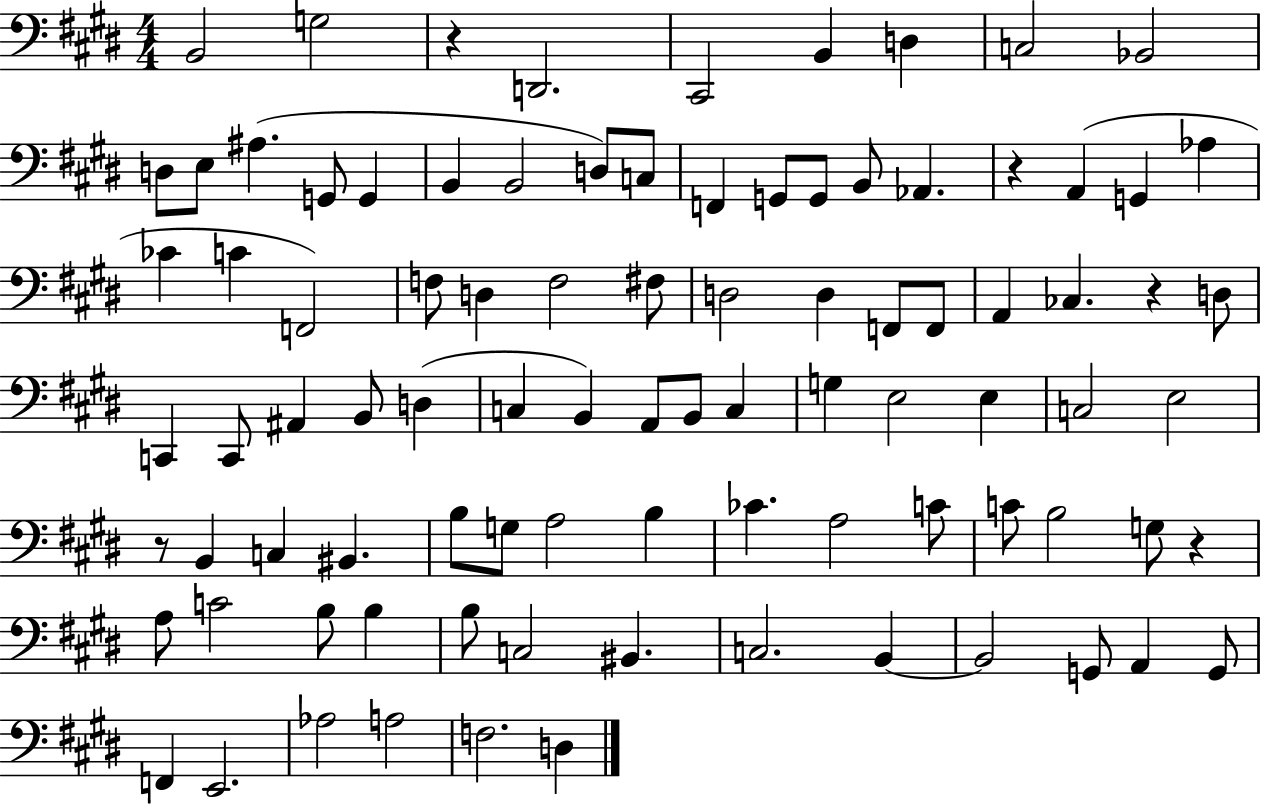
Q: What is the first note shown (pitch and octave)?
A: B2